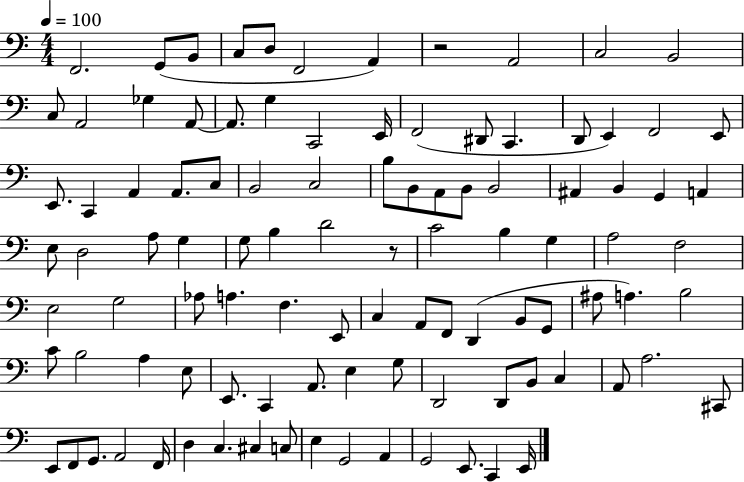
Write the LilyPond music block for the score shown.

{
  \clef bass
  \numericTimeSignature
  \time 4/4
  \key c \major
  \tempo 4 = 100
  f,2. g,8( b,8 | c8 d8 f,2 a,4) | r2 a,2 | c2 b,2 | \break c8 a,2 ges4 a,8~ | a,8. g4 c,2 e,16 | f,2( dis,8 c,4. | d,8 e,4) f,2 e,8 | \break e,8. c,4 a,4 a,8. c8 | b,2 c2 | b8 b,8 a,8 b,8 b,2 | ais,4 b,4 g,4 a,4 | \break e8 d2 a8 g4 | g8 b4 d'2 r8 | c'2 b4 g4 | a2 f2 | \break e2 g2 | aes8 a4. f4. e,8 | c4 a,8 f,8 d,4( b,8 g,8 | ais8 a4.) b2 | \break c'8 b2 a4 e8 | e,8. c,4 a,8. e4 g8 | d,2 d,8 b,8 c4 | a,8 a2. cis,8 | \break e,8 f,8 g,8. a,2 f,16 | d4 c4. cis4 c8 | e4 g,2 a,4 | g,2 e,8. c,4 e,16 | \break \bar "|."
}